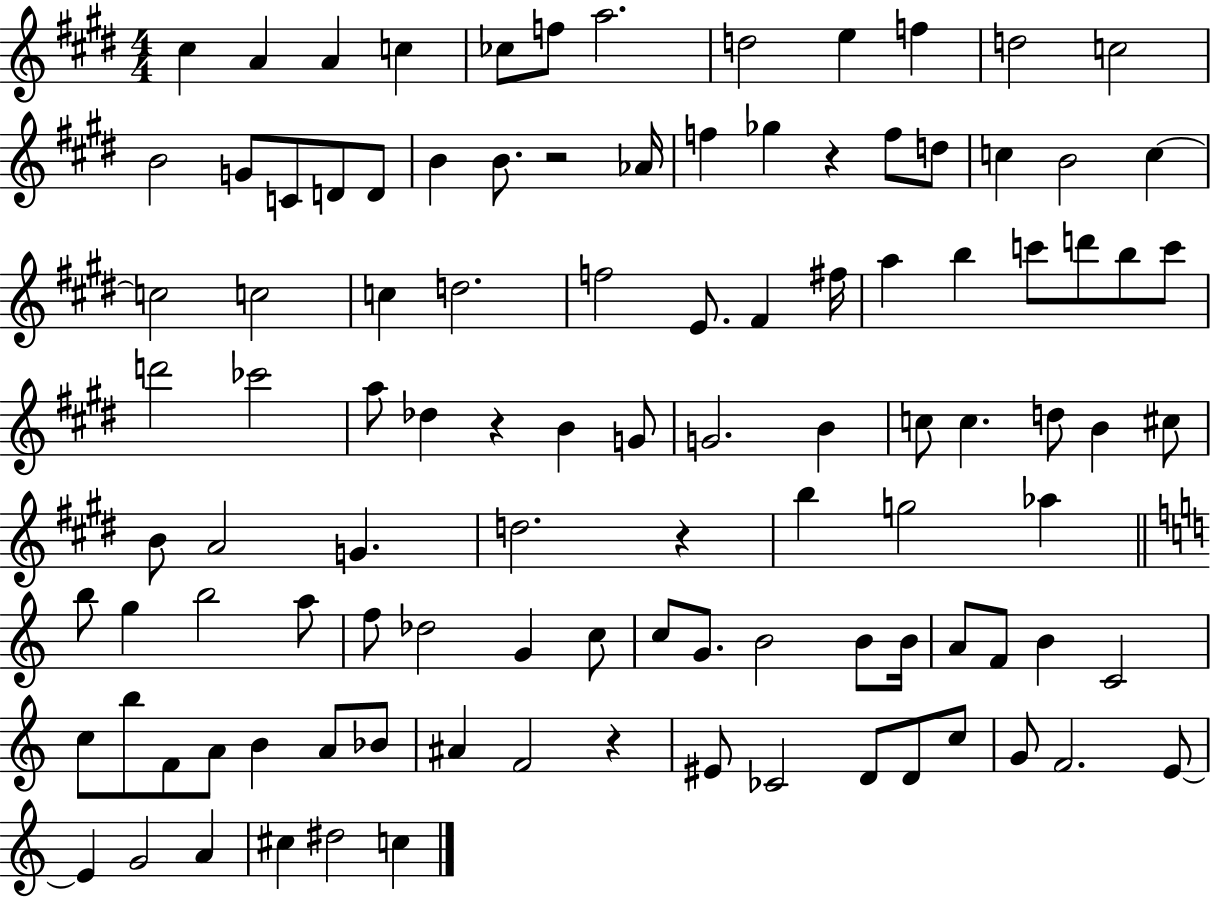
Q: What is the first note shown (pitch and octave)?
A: C#5